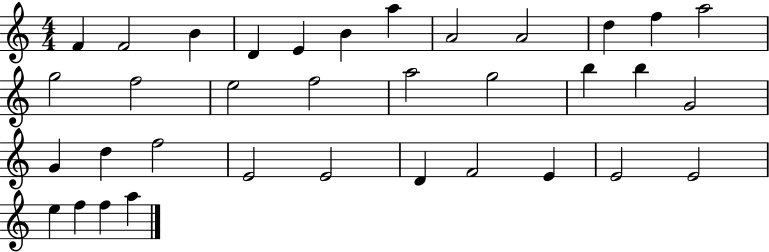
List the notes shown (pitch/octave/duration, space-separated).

F4/q F4/h B4/q D4/q E4/q B4/q A5/q A4/h A4/h D5/q F5/q A5/h G5/h F5/h E5/h F5/h A5/h G5/h B5/q B5/q G4/h G4/q D5/q F5/h E4/h E4/h D4/q F4/h E4/q E4/h E4/h E5/q F5/q F5/q A5/q